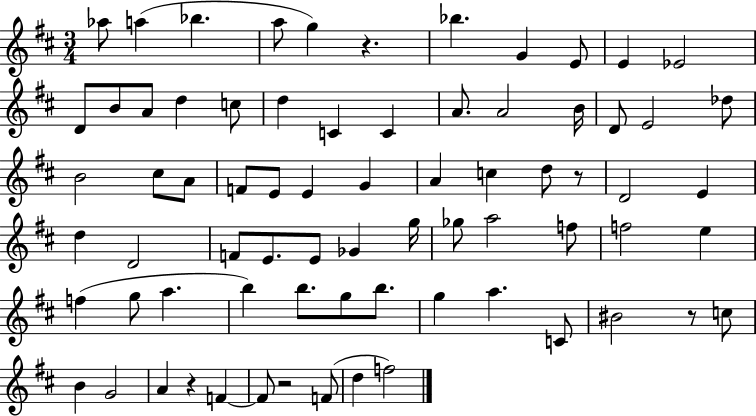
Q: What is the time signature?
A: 3/4